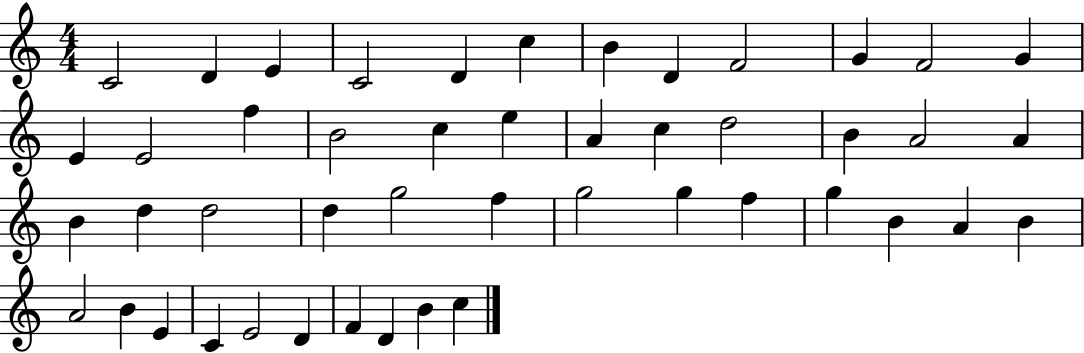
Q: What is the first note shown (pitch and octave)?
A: C4